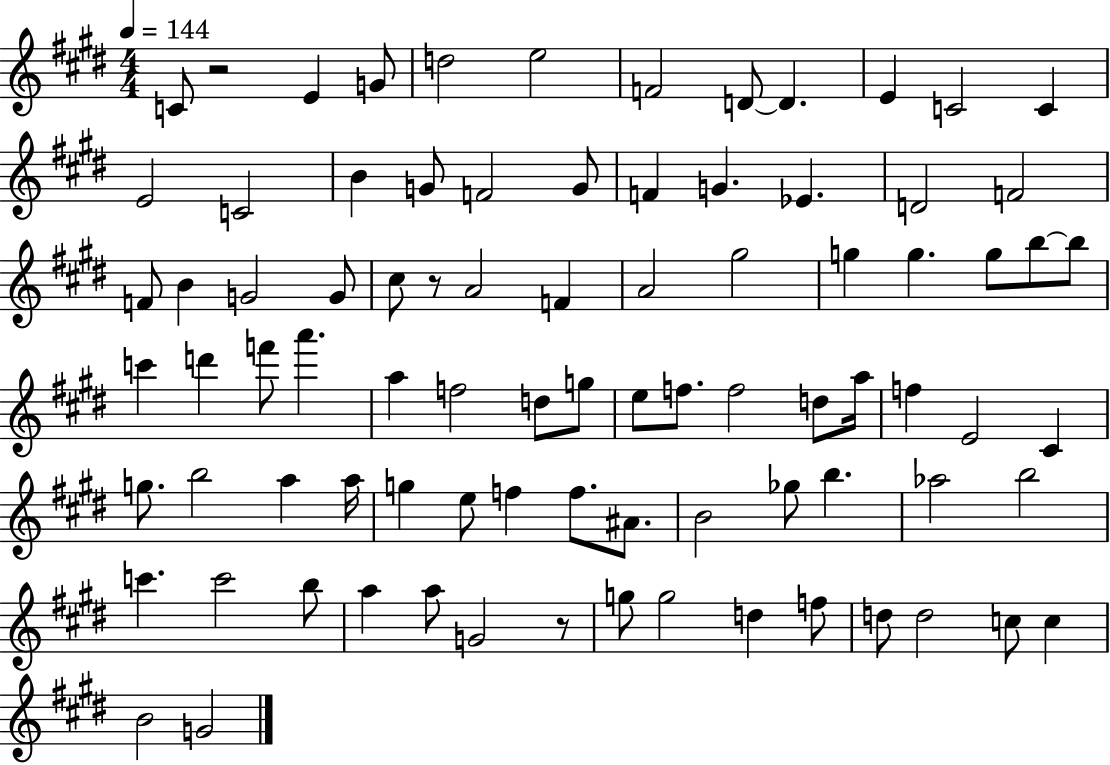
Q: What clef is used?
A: treble